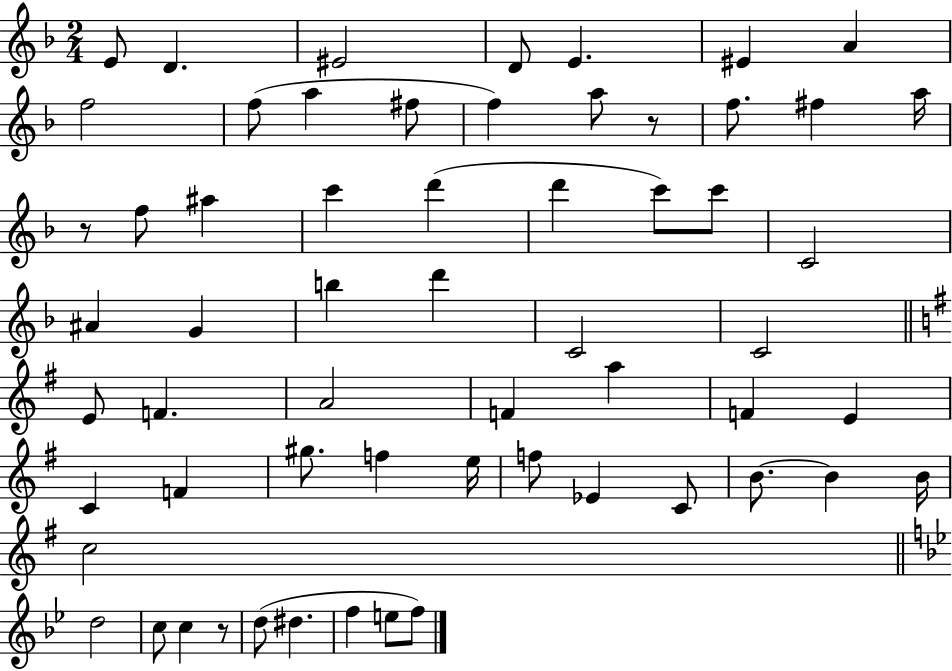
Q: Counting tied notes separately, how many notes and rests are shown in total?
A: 60